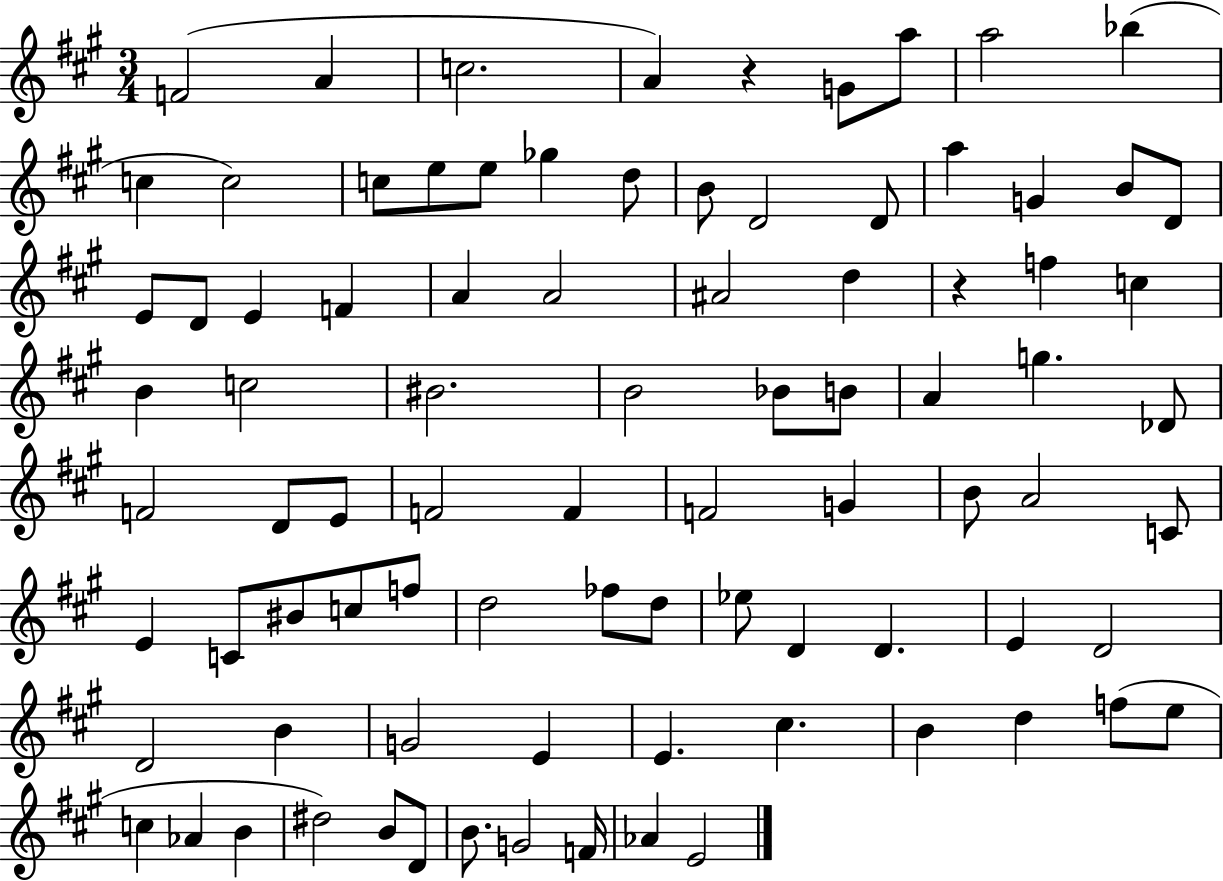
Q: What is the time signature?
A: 3/4